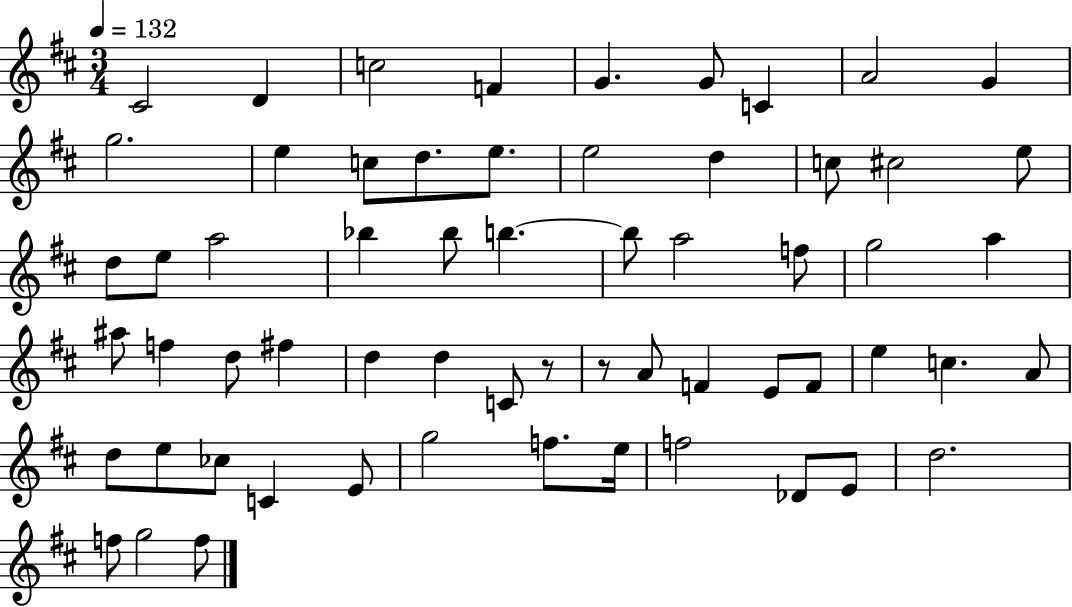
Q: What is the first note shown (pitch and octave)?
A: C#4